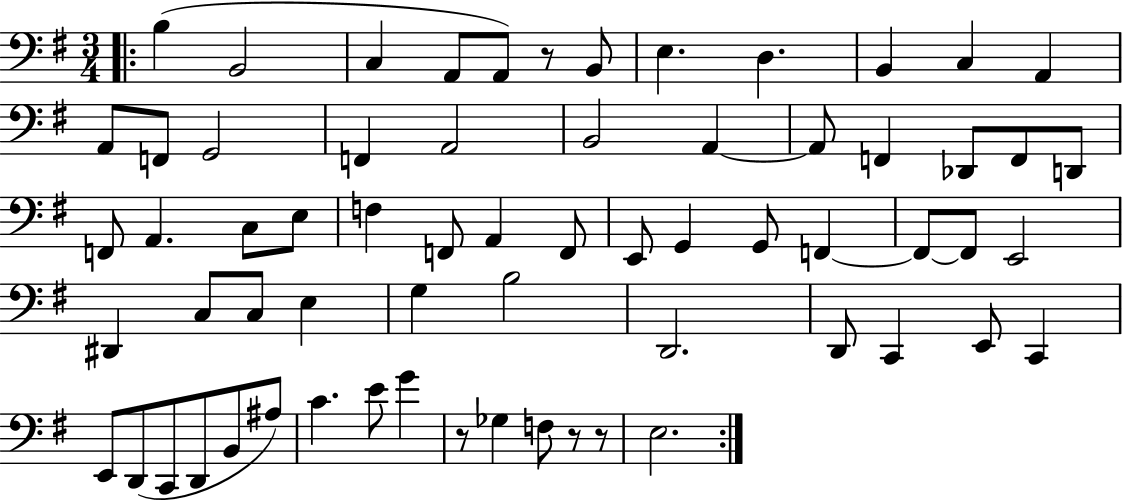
X:1
T:
M:3/4
L:1/8
K:G clef=bass
|: (B,2 B,,4 | C,2 A,, A,,) z B,, | E,3 D,3 | B,,2 C,2 A,,2 |
A,, =F,, G,,4 | =F,,2 A,,4 | B,,4 A,,2- | A,, =F,,2 _D,, =F,, =D,, |
=F,, A,,3 C, E, | =F,2 =F,, A,,2 =F,, | E,, G,,2 G,, =F,,2- | =F,,- =F,, E,,4 |
^D,,2 C, C, E,2 | G,2 B,4 | D,,6 | D,, C,,2 E,, C,,2 |
E,, (D,, C,, D,, B,, ^A,) | C3 E G2 | z _G,2 =F, z z | E,6 :|